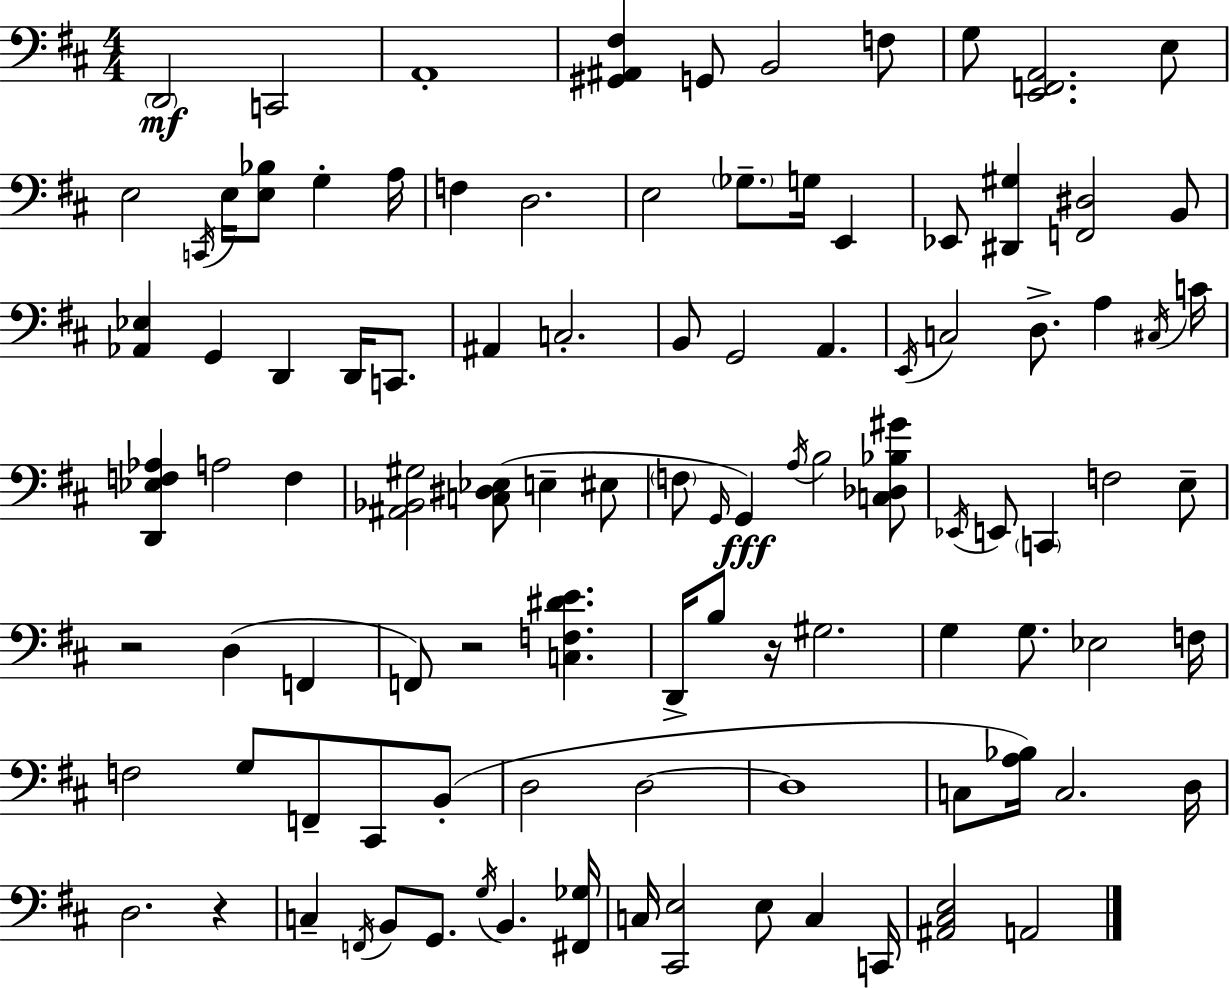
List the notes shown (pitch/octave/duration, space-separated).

D2/h C2/h A2/w [G#2,A#2,F#3]/q G2/e B2/h F3/e G3/e [E2,F2,A2]/h. E3/e E3/h {C2/s} E3/s [E3,Bb3]/e G3/q A3/s F3/q D3/h. E3/h Gb3/e. G3/s E2/q Eb2/e [D#2,G#3]/q [F2,D#3]/h B2/e [Ab2,Eb3]/q G2/q D2/q D2/s C2/e. A#2/q C3/h. B2/e G2/h A2/q. {E2/s} C3/h D3/e. A3/q {C#3/s} C4/s [D2,Eb3,F3,Ab3]/q A3/h F3/q [A#2,Bb2,G#3]/h [C3,D#3,Eb3]/e E3/q E#3/e F3/e {G2/s} G2/q {A3/s} B3/h [C3,Db3,Bb3,G#4]/e {Eb2/s} E2/e C2/q F3/h E3/e R/h D3/q F2/q F2/e R/h [C3,F3,D#4,E4]/q. D2/s B3/e R/s G#3/h. G3/q G3/e. Eb3/h F3/s F3/h G3/e F2/e C#2/e B2/e D3/h D3/h D3/w C3/e [A3,Bb3]/s C3/h. D3/s D3/h. R/q C3/q {F2/s} B2/e G2/e. {G3/s} B2/q. [F#2,Gb3]/s C3/s [C#2,E3]/h E3/e C3/q C2/s [A#2,C#3,E3]/h A2/h